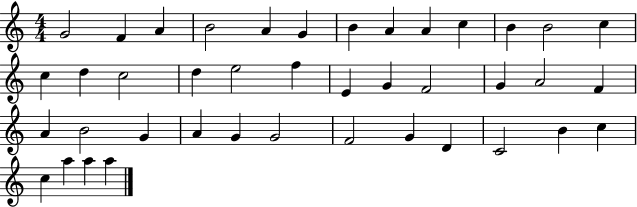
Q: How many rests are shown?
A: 0